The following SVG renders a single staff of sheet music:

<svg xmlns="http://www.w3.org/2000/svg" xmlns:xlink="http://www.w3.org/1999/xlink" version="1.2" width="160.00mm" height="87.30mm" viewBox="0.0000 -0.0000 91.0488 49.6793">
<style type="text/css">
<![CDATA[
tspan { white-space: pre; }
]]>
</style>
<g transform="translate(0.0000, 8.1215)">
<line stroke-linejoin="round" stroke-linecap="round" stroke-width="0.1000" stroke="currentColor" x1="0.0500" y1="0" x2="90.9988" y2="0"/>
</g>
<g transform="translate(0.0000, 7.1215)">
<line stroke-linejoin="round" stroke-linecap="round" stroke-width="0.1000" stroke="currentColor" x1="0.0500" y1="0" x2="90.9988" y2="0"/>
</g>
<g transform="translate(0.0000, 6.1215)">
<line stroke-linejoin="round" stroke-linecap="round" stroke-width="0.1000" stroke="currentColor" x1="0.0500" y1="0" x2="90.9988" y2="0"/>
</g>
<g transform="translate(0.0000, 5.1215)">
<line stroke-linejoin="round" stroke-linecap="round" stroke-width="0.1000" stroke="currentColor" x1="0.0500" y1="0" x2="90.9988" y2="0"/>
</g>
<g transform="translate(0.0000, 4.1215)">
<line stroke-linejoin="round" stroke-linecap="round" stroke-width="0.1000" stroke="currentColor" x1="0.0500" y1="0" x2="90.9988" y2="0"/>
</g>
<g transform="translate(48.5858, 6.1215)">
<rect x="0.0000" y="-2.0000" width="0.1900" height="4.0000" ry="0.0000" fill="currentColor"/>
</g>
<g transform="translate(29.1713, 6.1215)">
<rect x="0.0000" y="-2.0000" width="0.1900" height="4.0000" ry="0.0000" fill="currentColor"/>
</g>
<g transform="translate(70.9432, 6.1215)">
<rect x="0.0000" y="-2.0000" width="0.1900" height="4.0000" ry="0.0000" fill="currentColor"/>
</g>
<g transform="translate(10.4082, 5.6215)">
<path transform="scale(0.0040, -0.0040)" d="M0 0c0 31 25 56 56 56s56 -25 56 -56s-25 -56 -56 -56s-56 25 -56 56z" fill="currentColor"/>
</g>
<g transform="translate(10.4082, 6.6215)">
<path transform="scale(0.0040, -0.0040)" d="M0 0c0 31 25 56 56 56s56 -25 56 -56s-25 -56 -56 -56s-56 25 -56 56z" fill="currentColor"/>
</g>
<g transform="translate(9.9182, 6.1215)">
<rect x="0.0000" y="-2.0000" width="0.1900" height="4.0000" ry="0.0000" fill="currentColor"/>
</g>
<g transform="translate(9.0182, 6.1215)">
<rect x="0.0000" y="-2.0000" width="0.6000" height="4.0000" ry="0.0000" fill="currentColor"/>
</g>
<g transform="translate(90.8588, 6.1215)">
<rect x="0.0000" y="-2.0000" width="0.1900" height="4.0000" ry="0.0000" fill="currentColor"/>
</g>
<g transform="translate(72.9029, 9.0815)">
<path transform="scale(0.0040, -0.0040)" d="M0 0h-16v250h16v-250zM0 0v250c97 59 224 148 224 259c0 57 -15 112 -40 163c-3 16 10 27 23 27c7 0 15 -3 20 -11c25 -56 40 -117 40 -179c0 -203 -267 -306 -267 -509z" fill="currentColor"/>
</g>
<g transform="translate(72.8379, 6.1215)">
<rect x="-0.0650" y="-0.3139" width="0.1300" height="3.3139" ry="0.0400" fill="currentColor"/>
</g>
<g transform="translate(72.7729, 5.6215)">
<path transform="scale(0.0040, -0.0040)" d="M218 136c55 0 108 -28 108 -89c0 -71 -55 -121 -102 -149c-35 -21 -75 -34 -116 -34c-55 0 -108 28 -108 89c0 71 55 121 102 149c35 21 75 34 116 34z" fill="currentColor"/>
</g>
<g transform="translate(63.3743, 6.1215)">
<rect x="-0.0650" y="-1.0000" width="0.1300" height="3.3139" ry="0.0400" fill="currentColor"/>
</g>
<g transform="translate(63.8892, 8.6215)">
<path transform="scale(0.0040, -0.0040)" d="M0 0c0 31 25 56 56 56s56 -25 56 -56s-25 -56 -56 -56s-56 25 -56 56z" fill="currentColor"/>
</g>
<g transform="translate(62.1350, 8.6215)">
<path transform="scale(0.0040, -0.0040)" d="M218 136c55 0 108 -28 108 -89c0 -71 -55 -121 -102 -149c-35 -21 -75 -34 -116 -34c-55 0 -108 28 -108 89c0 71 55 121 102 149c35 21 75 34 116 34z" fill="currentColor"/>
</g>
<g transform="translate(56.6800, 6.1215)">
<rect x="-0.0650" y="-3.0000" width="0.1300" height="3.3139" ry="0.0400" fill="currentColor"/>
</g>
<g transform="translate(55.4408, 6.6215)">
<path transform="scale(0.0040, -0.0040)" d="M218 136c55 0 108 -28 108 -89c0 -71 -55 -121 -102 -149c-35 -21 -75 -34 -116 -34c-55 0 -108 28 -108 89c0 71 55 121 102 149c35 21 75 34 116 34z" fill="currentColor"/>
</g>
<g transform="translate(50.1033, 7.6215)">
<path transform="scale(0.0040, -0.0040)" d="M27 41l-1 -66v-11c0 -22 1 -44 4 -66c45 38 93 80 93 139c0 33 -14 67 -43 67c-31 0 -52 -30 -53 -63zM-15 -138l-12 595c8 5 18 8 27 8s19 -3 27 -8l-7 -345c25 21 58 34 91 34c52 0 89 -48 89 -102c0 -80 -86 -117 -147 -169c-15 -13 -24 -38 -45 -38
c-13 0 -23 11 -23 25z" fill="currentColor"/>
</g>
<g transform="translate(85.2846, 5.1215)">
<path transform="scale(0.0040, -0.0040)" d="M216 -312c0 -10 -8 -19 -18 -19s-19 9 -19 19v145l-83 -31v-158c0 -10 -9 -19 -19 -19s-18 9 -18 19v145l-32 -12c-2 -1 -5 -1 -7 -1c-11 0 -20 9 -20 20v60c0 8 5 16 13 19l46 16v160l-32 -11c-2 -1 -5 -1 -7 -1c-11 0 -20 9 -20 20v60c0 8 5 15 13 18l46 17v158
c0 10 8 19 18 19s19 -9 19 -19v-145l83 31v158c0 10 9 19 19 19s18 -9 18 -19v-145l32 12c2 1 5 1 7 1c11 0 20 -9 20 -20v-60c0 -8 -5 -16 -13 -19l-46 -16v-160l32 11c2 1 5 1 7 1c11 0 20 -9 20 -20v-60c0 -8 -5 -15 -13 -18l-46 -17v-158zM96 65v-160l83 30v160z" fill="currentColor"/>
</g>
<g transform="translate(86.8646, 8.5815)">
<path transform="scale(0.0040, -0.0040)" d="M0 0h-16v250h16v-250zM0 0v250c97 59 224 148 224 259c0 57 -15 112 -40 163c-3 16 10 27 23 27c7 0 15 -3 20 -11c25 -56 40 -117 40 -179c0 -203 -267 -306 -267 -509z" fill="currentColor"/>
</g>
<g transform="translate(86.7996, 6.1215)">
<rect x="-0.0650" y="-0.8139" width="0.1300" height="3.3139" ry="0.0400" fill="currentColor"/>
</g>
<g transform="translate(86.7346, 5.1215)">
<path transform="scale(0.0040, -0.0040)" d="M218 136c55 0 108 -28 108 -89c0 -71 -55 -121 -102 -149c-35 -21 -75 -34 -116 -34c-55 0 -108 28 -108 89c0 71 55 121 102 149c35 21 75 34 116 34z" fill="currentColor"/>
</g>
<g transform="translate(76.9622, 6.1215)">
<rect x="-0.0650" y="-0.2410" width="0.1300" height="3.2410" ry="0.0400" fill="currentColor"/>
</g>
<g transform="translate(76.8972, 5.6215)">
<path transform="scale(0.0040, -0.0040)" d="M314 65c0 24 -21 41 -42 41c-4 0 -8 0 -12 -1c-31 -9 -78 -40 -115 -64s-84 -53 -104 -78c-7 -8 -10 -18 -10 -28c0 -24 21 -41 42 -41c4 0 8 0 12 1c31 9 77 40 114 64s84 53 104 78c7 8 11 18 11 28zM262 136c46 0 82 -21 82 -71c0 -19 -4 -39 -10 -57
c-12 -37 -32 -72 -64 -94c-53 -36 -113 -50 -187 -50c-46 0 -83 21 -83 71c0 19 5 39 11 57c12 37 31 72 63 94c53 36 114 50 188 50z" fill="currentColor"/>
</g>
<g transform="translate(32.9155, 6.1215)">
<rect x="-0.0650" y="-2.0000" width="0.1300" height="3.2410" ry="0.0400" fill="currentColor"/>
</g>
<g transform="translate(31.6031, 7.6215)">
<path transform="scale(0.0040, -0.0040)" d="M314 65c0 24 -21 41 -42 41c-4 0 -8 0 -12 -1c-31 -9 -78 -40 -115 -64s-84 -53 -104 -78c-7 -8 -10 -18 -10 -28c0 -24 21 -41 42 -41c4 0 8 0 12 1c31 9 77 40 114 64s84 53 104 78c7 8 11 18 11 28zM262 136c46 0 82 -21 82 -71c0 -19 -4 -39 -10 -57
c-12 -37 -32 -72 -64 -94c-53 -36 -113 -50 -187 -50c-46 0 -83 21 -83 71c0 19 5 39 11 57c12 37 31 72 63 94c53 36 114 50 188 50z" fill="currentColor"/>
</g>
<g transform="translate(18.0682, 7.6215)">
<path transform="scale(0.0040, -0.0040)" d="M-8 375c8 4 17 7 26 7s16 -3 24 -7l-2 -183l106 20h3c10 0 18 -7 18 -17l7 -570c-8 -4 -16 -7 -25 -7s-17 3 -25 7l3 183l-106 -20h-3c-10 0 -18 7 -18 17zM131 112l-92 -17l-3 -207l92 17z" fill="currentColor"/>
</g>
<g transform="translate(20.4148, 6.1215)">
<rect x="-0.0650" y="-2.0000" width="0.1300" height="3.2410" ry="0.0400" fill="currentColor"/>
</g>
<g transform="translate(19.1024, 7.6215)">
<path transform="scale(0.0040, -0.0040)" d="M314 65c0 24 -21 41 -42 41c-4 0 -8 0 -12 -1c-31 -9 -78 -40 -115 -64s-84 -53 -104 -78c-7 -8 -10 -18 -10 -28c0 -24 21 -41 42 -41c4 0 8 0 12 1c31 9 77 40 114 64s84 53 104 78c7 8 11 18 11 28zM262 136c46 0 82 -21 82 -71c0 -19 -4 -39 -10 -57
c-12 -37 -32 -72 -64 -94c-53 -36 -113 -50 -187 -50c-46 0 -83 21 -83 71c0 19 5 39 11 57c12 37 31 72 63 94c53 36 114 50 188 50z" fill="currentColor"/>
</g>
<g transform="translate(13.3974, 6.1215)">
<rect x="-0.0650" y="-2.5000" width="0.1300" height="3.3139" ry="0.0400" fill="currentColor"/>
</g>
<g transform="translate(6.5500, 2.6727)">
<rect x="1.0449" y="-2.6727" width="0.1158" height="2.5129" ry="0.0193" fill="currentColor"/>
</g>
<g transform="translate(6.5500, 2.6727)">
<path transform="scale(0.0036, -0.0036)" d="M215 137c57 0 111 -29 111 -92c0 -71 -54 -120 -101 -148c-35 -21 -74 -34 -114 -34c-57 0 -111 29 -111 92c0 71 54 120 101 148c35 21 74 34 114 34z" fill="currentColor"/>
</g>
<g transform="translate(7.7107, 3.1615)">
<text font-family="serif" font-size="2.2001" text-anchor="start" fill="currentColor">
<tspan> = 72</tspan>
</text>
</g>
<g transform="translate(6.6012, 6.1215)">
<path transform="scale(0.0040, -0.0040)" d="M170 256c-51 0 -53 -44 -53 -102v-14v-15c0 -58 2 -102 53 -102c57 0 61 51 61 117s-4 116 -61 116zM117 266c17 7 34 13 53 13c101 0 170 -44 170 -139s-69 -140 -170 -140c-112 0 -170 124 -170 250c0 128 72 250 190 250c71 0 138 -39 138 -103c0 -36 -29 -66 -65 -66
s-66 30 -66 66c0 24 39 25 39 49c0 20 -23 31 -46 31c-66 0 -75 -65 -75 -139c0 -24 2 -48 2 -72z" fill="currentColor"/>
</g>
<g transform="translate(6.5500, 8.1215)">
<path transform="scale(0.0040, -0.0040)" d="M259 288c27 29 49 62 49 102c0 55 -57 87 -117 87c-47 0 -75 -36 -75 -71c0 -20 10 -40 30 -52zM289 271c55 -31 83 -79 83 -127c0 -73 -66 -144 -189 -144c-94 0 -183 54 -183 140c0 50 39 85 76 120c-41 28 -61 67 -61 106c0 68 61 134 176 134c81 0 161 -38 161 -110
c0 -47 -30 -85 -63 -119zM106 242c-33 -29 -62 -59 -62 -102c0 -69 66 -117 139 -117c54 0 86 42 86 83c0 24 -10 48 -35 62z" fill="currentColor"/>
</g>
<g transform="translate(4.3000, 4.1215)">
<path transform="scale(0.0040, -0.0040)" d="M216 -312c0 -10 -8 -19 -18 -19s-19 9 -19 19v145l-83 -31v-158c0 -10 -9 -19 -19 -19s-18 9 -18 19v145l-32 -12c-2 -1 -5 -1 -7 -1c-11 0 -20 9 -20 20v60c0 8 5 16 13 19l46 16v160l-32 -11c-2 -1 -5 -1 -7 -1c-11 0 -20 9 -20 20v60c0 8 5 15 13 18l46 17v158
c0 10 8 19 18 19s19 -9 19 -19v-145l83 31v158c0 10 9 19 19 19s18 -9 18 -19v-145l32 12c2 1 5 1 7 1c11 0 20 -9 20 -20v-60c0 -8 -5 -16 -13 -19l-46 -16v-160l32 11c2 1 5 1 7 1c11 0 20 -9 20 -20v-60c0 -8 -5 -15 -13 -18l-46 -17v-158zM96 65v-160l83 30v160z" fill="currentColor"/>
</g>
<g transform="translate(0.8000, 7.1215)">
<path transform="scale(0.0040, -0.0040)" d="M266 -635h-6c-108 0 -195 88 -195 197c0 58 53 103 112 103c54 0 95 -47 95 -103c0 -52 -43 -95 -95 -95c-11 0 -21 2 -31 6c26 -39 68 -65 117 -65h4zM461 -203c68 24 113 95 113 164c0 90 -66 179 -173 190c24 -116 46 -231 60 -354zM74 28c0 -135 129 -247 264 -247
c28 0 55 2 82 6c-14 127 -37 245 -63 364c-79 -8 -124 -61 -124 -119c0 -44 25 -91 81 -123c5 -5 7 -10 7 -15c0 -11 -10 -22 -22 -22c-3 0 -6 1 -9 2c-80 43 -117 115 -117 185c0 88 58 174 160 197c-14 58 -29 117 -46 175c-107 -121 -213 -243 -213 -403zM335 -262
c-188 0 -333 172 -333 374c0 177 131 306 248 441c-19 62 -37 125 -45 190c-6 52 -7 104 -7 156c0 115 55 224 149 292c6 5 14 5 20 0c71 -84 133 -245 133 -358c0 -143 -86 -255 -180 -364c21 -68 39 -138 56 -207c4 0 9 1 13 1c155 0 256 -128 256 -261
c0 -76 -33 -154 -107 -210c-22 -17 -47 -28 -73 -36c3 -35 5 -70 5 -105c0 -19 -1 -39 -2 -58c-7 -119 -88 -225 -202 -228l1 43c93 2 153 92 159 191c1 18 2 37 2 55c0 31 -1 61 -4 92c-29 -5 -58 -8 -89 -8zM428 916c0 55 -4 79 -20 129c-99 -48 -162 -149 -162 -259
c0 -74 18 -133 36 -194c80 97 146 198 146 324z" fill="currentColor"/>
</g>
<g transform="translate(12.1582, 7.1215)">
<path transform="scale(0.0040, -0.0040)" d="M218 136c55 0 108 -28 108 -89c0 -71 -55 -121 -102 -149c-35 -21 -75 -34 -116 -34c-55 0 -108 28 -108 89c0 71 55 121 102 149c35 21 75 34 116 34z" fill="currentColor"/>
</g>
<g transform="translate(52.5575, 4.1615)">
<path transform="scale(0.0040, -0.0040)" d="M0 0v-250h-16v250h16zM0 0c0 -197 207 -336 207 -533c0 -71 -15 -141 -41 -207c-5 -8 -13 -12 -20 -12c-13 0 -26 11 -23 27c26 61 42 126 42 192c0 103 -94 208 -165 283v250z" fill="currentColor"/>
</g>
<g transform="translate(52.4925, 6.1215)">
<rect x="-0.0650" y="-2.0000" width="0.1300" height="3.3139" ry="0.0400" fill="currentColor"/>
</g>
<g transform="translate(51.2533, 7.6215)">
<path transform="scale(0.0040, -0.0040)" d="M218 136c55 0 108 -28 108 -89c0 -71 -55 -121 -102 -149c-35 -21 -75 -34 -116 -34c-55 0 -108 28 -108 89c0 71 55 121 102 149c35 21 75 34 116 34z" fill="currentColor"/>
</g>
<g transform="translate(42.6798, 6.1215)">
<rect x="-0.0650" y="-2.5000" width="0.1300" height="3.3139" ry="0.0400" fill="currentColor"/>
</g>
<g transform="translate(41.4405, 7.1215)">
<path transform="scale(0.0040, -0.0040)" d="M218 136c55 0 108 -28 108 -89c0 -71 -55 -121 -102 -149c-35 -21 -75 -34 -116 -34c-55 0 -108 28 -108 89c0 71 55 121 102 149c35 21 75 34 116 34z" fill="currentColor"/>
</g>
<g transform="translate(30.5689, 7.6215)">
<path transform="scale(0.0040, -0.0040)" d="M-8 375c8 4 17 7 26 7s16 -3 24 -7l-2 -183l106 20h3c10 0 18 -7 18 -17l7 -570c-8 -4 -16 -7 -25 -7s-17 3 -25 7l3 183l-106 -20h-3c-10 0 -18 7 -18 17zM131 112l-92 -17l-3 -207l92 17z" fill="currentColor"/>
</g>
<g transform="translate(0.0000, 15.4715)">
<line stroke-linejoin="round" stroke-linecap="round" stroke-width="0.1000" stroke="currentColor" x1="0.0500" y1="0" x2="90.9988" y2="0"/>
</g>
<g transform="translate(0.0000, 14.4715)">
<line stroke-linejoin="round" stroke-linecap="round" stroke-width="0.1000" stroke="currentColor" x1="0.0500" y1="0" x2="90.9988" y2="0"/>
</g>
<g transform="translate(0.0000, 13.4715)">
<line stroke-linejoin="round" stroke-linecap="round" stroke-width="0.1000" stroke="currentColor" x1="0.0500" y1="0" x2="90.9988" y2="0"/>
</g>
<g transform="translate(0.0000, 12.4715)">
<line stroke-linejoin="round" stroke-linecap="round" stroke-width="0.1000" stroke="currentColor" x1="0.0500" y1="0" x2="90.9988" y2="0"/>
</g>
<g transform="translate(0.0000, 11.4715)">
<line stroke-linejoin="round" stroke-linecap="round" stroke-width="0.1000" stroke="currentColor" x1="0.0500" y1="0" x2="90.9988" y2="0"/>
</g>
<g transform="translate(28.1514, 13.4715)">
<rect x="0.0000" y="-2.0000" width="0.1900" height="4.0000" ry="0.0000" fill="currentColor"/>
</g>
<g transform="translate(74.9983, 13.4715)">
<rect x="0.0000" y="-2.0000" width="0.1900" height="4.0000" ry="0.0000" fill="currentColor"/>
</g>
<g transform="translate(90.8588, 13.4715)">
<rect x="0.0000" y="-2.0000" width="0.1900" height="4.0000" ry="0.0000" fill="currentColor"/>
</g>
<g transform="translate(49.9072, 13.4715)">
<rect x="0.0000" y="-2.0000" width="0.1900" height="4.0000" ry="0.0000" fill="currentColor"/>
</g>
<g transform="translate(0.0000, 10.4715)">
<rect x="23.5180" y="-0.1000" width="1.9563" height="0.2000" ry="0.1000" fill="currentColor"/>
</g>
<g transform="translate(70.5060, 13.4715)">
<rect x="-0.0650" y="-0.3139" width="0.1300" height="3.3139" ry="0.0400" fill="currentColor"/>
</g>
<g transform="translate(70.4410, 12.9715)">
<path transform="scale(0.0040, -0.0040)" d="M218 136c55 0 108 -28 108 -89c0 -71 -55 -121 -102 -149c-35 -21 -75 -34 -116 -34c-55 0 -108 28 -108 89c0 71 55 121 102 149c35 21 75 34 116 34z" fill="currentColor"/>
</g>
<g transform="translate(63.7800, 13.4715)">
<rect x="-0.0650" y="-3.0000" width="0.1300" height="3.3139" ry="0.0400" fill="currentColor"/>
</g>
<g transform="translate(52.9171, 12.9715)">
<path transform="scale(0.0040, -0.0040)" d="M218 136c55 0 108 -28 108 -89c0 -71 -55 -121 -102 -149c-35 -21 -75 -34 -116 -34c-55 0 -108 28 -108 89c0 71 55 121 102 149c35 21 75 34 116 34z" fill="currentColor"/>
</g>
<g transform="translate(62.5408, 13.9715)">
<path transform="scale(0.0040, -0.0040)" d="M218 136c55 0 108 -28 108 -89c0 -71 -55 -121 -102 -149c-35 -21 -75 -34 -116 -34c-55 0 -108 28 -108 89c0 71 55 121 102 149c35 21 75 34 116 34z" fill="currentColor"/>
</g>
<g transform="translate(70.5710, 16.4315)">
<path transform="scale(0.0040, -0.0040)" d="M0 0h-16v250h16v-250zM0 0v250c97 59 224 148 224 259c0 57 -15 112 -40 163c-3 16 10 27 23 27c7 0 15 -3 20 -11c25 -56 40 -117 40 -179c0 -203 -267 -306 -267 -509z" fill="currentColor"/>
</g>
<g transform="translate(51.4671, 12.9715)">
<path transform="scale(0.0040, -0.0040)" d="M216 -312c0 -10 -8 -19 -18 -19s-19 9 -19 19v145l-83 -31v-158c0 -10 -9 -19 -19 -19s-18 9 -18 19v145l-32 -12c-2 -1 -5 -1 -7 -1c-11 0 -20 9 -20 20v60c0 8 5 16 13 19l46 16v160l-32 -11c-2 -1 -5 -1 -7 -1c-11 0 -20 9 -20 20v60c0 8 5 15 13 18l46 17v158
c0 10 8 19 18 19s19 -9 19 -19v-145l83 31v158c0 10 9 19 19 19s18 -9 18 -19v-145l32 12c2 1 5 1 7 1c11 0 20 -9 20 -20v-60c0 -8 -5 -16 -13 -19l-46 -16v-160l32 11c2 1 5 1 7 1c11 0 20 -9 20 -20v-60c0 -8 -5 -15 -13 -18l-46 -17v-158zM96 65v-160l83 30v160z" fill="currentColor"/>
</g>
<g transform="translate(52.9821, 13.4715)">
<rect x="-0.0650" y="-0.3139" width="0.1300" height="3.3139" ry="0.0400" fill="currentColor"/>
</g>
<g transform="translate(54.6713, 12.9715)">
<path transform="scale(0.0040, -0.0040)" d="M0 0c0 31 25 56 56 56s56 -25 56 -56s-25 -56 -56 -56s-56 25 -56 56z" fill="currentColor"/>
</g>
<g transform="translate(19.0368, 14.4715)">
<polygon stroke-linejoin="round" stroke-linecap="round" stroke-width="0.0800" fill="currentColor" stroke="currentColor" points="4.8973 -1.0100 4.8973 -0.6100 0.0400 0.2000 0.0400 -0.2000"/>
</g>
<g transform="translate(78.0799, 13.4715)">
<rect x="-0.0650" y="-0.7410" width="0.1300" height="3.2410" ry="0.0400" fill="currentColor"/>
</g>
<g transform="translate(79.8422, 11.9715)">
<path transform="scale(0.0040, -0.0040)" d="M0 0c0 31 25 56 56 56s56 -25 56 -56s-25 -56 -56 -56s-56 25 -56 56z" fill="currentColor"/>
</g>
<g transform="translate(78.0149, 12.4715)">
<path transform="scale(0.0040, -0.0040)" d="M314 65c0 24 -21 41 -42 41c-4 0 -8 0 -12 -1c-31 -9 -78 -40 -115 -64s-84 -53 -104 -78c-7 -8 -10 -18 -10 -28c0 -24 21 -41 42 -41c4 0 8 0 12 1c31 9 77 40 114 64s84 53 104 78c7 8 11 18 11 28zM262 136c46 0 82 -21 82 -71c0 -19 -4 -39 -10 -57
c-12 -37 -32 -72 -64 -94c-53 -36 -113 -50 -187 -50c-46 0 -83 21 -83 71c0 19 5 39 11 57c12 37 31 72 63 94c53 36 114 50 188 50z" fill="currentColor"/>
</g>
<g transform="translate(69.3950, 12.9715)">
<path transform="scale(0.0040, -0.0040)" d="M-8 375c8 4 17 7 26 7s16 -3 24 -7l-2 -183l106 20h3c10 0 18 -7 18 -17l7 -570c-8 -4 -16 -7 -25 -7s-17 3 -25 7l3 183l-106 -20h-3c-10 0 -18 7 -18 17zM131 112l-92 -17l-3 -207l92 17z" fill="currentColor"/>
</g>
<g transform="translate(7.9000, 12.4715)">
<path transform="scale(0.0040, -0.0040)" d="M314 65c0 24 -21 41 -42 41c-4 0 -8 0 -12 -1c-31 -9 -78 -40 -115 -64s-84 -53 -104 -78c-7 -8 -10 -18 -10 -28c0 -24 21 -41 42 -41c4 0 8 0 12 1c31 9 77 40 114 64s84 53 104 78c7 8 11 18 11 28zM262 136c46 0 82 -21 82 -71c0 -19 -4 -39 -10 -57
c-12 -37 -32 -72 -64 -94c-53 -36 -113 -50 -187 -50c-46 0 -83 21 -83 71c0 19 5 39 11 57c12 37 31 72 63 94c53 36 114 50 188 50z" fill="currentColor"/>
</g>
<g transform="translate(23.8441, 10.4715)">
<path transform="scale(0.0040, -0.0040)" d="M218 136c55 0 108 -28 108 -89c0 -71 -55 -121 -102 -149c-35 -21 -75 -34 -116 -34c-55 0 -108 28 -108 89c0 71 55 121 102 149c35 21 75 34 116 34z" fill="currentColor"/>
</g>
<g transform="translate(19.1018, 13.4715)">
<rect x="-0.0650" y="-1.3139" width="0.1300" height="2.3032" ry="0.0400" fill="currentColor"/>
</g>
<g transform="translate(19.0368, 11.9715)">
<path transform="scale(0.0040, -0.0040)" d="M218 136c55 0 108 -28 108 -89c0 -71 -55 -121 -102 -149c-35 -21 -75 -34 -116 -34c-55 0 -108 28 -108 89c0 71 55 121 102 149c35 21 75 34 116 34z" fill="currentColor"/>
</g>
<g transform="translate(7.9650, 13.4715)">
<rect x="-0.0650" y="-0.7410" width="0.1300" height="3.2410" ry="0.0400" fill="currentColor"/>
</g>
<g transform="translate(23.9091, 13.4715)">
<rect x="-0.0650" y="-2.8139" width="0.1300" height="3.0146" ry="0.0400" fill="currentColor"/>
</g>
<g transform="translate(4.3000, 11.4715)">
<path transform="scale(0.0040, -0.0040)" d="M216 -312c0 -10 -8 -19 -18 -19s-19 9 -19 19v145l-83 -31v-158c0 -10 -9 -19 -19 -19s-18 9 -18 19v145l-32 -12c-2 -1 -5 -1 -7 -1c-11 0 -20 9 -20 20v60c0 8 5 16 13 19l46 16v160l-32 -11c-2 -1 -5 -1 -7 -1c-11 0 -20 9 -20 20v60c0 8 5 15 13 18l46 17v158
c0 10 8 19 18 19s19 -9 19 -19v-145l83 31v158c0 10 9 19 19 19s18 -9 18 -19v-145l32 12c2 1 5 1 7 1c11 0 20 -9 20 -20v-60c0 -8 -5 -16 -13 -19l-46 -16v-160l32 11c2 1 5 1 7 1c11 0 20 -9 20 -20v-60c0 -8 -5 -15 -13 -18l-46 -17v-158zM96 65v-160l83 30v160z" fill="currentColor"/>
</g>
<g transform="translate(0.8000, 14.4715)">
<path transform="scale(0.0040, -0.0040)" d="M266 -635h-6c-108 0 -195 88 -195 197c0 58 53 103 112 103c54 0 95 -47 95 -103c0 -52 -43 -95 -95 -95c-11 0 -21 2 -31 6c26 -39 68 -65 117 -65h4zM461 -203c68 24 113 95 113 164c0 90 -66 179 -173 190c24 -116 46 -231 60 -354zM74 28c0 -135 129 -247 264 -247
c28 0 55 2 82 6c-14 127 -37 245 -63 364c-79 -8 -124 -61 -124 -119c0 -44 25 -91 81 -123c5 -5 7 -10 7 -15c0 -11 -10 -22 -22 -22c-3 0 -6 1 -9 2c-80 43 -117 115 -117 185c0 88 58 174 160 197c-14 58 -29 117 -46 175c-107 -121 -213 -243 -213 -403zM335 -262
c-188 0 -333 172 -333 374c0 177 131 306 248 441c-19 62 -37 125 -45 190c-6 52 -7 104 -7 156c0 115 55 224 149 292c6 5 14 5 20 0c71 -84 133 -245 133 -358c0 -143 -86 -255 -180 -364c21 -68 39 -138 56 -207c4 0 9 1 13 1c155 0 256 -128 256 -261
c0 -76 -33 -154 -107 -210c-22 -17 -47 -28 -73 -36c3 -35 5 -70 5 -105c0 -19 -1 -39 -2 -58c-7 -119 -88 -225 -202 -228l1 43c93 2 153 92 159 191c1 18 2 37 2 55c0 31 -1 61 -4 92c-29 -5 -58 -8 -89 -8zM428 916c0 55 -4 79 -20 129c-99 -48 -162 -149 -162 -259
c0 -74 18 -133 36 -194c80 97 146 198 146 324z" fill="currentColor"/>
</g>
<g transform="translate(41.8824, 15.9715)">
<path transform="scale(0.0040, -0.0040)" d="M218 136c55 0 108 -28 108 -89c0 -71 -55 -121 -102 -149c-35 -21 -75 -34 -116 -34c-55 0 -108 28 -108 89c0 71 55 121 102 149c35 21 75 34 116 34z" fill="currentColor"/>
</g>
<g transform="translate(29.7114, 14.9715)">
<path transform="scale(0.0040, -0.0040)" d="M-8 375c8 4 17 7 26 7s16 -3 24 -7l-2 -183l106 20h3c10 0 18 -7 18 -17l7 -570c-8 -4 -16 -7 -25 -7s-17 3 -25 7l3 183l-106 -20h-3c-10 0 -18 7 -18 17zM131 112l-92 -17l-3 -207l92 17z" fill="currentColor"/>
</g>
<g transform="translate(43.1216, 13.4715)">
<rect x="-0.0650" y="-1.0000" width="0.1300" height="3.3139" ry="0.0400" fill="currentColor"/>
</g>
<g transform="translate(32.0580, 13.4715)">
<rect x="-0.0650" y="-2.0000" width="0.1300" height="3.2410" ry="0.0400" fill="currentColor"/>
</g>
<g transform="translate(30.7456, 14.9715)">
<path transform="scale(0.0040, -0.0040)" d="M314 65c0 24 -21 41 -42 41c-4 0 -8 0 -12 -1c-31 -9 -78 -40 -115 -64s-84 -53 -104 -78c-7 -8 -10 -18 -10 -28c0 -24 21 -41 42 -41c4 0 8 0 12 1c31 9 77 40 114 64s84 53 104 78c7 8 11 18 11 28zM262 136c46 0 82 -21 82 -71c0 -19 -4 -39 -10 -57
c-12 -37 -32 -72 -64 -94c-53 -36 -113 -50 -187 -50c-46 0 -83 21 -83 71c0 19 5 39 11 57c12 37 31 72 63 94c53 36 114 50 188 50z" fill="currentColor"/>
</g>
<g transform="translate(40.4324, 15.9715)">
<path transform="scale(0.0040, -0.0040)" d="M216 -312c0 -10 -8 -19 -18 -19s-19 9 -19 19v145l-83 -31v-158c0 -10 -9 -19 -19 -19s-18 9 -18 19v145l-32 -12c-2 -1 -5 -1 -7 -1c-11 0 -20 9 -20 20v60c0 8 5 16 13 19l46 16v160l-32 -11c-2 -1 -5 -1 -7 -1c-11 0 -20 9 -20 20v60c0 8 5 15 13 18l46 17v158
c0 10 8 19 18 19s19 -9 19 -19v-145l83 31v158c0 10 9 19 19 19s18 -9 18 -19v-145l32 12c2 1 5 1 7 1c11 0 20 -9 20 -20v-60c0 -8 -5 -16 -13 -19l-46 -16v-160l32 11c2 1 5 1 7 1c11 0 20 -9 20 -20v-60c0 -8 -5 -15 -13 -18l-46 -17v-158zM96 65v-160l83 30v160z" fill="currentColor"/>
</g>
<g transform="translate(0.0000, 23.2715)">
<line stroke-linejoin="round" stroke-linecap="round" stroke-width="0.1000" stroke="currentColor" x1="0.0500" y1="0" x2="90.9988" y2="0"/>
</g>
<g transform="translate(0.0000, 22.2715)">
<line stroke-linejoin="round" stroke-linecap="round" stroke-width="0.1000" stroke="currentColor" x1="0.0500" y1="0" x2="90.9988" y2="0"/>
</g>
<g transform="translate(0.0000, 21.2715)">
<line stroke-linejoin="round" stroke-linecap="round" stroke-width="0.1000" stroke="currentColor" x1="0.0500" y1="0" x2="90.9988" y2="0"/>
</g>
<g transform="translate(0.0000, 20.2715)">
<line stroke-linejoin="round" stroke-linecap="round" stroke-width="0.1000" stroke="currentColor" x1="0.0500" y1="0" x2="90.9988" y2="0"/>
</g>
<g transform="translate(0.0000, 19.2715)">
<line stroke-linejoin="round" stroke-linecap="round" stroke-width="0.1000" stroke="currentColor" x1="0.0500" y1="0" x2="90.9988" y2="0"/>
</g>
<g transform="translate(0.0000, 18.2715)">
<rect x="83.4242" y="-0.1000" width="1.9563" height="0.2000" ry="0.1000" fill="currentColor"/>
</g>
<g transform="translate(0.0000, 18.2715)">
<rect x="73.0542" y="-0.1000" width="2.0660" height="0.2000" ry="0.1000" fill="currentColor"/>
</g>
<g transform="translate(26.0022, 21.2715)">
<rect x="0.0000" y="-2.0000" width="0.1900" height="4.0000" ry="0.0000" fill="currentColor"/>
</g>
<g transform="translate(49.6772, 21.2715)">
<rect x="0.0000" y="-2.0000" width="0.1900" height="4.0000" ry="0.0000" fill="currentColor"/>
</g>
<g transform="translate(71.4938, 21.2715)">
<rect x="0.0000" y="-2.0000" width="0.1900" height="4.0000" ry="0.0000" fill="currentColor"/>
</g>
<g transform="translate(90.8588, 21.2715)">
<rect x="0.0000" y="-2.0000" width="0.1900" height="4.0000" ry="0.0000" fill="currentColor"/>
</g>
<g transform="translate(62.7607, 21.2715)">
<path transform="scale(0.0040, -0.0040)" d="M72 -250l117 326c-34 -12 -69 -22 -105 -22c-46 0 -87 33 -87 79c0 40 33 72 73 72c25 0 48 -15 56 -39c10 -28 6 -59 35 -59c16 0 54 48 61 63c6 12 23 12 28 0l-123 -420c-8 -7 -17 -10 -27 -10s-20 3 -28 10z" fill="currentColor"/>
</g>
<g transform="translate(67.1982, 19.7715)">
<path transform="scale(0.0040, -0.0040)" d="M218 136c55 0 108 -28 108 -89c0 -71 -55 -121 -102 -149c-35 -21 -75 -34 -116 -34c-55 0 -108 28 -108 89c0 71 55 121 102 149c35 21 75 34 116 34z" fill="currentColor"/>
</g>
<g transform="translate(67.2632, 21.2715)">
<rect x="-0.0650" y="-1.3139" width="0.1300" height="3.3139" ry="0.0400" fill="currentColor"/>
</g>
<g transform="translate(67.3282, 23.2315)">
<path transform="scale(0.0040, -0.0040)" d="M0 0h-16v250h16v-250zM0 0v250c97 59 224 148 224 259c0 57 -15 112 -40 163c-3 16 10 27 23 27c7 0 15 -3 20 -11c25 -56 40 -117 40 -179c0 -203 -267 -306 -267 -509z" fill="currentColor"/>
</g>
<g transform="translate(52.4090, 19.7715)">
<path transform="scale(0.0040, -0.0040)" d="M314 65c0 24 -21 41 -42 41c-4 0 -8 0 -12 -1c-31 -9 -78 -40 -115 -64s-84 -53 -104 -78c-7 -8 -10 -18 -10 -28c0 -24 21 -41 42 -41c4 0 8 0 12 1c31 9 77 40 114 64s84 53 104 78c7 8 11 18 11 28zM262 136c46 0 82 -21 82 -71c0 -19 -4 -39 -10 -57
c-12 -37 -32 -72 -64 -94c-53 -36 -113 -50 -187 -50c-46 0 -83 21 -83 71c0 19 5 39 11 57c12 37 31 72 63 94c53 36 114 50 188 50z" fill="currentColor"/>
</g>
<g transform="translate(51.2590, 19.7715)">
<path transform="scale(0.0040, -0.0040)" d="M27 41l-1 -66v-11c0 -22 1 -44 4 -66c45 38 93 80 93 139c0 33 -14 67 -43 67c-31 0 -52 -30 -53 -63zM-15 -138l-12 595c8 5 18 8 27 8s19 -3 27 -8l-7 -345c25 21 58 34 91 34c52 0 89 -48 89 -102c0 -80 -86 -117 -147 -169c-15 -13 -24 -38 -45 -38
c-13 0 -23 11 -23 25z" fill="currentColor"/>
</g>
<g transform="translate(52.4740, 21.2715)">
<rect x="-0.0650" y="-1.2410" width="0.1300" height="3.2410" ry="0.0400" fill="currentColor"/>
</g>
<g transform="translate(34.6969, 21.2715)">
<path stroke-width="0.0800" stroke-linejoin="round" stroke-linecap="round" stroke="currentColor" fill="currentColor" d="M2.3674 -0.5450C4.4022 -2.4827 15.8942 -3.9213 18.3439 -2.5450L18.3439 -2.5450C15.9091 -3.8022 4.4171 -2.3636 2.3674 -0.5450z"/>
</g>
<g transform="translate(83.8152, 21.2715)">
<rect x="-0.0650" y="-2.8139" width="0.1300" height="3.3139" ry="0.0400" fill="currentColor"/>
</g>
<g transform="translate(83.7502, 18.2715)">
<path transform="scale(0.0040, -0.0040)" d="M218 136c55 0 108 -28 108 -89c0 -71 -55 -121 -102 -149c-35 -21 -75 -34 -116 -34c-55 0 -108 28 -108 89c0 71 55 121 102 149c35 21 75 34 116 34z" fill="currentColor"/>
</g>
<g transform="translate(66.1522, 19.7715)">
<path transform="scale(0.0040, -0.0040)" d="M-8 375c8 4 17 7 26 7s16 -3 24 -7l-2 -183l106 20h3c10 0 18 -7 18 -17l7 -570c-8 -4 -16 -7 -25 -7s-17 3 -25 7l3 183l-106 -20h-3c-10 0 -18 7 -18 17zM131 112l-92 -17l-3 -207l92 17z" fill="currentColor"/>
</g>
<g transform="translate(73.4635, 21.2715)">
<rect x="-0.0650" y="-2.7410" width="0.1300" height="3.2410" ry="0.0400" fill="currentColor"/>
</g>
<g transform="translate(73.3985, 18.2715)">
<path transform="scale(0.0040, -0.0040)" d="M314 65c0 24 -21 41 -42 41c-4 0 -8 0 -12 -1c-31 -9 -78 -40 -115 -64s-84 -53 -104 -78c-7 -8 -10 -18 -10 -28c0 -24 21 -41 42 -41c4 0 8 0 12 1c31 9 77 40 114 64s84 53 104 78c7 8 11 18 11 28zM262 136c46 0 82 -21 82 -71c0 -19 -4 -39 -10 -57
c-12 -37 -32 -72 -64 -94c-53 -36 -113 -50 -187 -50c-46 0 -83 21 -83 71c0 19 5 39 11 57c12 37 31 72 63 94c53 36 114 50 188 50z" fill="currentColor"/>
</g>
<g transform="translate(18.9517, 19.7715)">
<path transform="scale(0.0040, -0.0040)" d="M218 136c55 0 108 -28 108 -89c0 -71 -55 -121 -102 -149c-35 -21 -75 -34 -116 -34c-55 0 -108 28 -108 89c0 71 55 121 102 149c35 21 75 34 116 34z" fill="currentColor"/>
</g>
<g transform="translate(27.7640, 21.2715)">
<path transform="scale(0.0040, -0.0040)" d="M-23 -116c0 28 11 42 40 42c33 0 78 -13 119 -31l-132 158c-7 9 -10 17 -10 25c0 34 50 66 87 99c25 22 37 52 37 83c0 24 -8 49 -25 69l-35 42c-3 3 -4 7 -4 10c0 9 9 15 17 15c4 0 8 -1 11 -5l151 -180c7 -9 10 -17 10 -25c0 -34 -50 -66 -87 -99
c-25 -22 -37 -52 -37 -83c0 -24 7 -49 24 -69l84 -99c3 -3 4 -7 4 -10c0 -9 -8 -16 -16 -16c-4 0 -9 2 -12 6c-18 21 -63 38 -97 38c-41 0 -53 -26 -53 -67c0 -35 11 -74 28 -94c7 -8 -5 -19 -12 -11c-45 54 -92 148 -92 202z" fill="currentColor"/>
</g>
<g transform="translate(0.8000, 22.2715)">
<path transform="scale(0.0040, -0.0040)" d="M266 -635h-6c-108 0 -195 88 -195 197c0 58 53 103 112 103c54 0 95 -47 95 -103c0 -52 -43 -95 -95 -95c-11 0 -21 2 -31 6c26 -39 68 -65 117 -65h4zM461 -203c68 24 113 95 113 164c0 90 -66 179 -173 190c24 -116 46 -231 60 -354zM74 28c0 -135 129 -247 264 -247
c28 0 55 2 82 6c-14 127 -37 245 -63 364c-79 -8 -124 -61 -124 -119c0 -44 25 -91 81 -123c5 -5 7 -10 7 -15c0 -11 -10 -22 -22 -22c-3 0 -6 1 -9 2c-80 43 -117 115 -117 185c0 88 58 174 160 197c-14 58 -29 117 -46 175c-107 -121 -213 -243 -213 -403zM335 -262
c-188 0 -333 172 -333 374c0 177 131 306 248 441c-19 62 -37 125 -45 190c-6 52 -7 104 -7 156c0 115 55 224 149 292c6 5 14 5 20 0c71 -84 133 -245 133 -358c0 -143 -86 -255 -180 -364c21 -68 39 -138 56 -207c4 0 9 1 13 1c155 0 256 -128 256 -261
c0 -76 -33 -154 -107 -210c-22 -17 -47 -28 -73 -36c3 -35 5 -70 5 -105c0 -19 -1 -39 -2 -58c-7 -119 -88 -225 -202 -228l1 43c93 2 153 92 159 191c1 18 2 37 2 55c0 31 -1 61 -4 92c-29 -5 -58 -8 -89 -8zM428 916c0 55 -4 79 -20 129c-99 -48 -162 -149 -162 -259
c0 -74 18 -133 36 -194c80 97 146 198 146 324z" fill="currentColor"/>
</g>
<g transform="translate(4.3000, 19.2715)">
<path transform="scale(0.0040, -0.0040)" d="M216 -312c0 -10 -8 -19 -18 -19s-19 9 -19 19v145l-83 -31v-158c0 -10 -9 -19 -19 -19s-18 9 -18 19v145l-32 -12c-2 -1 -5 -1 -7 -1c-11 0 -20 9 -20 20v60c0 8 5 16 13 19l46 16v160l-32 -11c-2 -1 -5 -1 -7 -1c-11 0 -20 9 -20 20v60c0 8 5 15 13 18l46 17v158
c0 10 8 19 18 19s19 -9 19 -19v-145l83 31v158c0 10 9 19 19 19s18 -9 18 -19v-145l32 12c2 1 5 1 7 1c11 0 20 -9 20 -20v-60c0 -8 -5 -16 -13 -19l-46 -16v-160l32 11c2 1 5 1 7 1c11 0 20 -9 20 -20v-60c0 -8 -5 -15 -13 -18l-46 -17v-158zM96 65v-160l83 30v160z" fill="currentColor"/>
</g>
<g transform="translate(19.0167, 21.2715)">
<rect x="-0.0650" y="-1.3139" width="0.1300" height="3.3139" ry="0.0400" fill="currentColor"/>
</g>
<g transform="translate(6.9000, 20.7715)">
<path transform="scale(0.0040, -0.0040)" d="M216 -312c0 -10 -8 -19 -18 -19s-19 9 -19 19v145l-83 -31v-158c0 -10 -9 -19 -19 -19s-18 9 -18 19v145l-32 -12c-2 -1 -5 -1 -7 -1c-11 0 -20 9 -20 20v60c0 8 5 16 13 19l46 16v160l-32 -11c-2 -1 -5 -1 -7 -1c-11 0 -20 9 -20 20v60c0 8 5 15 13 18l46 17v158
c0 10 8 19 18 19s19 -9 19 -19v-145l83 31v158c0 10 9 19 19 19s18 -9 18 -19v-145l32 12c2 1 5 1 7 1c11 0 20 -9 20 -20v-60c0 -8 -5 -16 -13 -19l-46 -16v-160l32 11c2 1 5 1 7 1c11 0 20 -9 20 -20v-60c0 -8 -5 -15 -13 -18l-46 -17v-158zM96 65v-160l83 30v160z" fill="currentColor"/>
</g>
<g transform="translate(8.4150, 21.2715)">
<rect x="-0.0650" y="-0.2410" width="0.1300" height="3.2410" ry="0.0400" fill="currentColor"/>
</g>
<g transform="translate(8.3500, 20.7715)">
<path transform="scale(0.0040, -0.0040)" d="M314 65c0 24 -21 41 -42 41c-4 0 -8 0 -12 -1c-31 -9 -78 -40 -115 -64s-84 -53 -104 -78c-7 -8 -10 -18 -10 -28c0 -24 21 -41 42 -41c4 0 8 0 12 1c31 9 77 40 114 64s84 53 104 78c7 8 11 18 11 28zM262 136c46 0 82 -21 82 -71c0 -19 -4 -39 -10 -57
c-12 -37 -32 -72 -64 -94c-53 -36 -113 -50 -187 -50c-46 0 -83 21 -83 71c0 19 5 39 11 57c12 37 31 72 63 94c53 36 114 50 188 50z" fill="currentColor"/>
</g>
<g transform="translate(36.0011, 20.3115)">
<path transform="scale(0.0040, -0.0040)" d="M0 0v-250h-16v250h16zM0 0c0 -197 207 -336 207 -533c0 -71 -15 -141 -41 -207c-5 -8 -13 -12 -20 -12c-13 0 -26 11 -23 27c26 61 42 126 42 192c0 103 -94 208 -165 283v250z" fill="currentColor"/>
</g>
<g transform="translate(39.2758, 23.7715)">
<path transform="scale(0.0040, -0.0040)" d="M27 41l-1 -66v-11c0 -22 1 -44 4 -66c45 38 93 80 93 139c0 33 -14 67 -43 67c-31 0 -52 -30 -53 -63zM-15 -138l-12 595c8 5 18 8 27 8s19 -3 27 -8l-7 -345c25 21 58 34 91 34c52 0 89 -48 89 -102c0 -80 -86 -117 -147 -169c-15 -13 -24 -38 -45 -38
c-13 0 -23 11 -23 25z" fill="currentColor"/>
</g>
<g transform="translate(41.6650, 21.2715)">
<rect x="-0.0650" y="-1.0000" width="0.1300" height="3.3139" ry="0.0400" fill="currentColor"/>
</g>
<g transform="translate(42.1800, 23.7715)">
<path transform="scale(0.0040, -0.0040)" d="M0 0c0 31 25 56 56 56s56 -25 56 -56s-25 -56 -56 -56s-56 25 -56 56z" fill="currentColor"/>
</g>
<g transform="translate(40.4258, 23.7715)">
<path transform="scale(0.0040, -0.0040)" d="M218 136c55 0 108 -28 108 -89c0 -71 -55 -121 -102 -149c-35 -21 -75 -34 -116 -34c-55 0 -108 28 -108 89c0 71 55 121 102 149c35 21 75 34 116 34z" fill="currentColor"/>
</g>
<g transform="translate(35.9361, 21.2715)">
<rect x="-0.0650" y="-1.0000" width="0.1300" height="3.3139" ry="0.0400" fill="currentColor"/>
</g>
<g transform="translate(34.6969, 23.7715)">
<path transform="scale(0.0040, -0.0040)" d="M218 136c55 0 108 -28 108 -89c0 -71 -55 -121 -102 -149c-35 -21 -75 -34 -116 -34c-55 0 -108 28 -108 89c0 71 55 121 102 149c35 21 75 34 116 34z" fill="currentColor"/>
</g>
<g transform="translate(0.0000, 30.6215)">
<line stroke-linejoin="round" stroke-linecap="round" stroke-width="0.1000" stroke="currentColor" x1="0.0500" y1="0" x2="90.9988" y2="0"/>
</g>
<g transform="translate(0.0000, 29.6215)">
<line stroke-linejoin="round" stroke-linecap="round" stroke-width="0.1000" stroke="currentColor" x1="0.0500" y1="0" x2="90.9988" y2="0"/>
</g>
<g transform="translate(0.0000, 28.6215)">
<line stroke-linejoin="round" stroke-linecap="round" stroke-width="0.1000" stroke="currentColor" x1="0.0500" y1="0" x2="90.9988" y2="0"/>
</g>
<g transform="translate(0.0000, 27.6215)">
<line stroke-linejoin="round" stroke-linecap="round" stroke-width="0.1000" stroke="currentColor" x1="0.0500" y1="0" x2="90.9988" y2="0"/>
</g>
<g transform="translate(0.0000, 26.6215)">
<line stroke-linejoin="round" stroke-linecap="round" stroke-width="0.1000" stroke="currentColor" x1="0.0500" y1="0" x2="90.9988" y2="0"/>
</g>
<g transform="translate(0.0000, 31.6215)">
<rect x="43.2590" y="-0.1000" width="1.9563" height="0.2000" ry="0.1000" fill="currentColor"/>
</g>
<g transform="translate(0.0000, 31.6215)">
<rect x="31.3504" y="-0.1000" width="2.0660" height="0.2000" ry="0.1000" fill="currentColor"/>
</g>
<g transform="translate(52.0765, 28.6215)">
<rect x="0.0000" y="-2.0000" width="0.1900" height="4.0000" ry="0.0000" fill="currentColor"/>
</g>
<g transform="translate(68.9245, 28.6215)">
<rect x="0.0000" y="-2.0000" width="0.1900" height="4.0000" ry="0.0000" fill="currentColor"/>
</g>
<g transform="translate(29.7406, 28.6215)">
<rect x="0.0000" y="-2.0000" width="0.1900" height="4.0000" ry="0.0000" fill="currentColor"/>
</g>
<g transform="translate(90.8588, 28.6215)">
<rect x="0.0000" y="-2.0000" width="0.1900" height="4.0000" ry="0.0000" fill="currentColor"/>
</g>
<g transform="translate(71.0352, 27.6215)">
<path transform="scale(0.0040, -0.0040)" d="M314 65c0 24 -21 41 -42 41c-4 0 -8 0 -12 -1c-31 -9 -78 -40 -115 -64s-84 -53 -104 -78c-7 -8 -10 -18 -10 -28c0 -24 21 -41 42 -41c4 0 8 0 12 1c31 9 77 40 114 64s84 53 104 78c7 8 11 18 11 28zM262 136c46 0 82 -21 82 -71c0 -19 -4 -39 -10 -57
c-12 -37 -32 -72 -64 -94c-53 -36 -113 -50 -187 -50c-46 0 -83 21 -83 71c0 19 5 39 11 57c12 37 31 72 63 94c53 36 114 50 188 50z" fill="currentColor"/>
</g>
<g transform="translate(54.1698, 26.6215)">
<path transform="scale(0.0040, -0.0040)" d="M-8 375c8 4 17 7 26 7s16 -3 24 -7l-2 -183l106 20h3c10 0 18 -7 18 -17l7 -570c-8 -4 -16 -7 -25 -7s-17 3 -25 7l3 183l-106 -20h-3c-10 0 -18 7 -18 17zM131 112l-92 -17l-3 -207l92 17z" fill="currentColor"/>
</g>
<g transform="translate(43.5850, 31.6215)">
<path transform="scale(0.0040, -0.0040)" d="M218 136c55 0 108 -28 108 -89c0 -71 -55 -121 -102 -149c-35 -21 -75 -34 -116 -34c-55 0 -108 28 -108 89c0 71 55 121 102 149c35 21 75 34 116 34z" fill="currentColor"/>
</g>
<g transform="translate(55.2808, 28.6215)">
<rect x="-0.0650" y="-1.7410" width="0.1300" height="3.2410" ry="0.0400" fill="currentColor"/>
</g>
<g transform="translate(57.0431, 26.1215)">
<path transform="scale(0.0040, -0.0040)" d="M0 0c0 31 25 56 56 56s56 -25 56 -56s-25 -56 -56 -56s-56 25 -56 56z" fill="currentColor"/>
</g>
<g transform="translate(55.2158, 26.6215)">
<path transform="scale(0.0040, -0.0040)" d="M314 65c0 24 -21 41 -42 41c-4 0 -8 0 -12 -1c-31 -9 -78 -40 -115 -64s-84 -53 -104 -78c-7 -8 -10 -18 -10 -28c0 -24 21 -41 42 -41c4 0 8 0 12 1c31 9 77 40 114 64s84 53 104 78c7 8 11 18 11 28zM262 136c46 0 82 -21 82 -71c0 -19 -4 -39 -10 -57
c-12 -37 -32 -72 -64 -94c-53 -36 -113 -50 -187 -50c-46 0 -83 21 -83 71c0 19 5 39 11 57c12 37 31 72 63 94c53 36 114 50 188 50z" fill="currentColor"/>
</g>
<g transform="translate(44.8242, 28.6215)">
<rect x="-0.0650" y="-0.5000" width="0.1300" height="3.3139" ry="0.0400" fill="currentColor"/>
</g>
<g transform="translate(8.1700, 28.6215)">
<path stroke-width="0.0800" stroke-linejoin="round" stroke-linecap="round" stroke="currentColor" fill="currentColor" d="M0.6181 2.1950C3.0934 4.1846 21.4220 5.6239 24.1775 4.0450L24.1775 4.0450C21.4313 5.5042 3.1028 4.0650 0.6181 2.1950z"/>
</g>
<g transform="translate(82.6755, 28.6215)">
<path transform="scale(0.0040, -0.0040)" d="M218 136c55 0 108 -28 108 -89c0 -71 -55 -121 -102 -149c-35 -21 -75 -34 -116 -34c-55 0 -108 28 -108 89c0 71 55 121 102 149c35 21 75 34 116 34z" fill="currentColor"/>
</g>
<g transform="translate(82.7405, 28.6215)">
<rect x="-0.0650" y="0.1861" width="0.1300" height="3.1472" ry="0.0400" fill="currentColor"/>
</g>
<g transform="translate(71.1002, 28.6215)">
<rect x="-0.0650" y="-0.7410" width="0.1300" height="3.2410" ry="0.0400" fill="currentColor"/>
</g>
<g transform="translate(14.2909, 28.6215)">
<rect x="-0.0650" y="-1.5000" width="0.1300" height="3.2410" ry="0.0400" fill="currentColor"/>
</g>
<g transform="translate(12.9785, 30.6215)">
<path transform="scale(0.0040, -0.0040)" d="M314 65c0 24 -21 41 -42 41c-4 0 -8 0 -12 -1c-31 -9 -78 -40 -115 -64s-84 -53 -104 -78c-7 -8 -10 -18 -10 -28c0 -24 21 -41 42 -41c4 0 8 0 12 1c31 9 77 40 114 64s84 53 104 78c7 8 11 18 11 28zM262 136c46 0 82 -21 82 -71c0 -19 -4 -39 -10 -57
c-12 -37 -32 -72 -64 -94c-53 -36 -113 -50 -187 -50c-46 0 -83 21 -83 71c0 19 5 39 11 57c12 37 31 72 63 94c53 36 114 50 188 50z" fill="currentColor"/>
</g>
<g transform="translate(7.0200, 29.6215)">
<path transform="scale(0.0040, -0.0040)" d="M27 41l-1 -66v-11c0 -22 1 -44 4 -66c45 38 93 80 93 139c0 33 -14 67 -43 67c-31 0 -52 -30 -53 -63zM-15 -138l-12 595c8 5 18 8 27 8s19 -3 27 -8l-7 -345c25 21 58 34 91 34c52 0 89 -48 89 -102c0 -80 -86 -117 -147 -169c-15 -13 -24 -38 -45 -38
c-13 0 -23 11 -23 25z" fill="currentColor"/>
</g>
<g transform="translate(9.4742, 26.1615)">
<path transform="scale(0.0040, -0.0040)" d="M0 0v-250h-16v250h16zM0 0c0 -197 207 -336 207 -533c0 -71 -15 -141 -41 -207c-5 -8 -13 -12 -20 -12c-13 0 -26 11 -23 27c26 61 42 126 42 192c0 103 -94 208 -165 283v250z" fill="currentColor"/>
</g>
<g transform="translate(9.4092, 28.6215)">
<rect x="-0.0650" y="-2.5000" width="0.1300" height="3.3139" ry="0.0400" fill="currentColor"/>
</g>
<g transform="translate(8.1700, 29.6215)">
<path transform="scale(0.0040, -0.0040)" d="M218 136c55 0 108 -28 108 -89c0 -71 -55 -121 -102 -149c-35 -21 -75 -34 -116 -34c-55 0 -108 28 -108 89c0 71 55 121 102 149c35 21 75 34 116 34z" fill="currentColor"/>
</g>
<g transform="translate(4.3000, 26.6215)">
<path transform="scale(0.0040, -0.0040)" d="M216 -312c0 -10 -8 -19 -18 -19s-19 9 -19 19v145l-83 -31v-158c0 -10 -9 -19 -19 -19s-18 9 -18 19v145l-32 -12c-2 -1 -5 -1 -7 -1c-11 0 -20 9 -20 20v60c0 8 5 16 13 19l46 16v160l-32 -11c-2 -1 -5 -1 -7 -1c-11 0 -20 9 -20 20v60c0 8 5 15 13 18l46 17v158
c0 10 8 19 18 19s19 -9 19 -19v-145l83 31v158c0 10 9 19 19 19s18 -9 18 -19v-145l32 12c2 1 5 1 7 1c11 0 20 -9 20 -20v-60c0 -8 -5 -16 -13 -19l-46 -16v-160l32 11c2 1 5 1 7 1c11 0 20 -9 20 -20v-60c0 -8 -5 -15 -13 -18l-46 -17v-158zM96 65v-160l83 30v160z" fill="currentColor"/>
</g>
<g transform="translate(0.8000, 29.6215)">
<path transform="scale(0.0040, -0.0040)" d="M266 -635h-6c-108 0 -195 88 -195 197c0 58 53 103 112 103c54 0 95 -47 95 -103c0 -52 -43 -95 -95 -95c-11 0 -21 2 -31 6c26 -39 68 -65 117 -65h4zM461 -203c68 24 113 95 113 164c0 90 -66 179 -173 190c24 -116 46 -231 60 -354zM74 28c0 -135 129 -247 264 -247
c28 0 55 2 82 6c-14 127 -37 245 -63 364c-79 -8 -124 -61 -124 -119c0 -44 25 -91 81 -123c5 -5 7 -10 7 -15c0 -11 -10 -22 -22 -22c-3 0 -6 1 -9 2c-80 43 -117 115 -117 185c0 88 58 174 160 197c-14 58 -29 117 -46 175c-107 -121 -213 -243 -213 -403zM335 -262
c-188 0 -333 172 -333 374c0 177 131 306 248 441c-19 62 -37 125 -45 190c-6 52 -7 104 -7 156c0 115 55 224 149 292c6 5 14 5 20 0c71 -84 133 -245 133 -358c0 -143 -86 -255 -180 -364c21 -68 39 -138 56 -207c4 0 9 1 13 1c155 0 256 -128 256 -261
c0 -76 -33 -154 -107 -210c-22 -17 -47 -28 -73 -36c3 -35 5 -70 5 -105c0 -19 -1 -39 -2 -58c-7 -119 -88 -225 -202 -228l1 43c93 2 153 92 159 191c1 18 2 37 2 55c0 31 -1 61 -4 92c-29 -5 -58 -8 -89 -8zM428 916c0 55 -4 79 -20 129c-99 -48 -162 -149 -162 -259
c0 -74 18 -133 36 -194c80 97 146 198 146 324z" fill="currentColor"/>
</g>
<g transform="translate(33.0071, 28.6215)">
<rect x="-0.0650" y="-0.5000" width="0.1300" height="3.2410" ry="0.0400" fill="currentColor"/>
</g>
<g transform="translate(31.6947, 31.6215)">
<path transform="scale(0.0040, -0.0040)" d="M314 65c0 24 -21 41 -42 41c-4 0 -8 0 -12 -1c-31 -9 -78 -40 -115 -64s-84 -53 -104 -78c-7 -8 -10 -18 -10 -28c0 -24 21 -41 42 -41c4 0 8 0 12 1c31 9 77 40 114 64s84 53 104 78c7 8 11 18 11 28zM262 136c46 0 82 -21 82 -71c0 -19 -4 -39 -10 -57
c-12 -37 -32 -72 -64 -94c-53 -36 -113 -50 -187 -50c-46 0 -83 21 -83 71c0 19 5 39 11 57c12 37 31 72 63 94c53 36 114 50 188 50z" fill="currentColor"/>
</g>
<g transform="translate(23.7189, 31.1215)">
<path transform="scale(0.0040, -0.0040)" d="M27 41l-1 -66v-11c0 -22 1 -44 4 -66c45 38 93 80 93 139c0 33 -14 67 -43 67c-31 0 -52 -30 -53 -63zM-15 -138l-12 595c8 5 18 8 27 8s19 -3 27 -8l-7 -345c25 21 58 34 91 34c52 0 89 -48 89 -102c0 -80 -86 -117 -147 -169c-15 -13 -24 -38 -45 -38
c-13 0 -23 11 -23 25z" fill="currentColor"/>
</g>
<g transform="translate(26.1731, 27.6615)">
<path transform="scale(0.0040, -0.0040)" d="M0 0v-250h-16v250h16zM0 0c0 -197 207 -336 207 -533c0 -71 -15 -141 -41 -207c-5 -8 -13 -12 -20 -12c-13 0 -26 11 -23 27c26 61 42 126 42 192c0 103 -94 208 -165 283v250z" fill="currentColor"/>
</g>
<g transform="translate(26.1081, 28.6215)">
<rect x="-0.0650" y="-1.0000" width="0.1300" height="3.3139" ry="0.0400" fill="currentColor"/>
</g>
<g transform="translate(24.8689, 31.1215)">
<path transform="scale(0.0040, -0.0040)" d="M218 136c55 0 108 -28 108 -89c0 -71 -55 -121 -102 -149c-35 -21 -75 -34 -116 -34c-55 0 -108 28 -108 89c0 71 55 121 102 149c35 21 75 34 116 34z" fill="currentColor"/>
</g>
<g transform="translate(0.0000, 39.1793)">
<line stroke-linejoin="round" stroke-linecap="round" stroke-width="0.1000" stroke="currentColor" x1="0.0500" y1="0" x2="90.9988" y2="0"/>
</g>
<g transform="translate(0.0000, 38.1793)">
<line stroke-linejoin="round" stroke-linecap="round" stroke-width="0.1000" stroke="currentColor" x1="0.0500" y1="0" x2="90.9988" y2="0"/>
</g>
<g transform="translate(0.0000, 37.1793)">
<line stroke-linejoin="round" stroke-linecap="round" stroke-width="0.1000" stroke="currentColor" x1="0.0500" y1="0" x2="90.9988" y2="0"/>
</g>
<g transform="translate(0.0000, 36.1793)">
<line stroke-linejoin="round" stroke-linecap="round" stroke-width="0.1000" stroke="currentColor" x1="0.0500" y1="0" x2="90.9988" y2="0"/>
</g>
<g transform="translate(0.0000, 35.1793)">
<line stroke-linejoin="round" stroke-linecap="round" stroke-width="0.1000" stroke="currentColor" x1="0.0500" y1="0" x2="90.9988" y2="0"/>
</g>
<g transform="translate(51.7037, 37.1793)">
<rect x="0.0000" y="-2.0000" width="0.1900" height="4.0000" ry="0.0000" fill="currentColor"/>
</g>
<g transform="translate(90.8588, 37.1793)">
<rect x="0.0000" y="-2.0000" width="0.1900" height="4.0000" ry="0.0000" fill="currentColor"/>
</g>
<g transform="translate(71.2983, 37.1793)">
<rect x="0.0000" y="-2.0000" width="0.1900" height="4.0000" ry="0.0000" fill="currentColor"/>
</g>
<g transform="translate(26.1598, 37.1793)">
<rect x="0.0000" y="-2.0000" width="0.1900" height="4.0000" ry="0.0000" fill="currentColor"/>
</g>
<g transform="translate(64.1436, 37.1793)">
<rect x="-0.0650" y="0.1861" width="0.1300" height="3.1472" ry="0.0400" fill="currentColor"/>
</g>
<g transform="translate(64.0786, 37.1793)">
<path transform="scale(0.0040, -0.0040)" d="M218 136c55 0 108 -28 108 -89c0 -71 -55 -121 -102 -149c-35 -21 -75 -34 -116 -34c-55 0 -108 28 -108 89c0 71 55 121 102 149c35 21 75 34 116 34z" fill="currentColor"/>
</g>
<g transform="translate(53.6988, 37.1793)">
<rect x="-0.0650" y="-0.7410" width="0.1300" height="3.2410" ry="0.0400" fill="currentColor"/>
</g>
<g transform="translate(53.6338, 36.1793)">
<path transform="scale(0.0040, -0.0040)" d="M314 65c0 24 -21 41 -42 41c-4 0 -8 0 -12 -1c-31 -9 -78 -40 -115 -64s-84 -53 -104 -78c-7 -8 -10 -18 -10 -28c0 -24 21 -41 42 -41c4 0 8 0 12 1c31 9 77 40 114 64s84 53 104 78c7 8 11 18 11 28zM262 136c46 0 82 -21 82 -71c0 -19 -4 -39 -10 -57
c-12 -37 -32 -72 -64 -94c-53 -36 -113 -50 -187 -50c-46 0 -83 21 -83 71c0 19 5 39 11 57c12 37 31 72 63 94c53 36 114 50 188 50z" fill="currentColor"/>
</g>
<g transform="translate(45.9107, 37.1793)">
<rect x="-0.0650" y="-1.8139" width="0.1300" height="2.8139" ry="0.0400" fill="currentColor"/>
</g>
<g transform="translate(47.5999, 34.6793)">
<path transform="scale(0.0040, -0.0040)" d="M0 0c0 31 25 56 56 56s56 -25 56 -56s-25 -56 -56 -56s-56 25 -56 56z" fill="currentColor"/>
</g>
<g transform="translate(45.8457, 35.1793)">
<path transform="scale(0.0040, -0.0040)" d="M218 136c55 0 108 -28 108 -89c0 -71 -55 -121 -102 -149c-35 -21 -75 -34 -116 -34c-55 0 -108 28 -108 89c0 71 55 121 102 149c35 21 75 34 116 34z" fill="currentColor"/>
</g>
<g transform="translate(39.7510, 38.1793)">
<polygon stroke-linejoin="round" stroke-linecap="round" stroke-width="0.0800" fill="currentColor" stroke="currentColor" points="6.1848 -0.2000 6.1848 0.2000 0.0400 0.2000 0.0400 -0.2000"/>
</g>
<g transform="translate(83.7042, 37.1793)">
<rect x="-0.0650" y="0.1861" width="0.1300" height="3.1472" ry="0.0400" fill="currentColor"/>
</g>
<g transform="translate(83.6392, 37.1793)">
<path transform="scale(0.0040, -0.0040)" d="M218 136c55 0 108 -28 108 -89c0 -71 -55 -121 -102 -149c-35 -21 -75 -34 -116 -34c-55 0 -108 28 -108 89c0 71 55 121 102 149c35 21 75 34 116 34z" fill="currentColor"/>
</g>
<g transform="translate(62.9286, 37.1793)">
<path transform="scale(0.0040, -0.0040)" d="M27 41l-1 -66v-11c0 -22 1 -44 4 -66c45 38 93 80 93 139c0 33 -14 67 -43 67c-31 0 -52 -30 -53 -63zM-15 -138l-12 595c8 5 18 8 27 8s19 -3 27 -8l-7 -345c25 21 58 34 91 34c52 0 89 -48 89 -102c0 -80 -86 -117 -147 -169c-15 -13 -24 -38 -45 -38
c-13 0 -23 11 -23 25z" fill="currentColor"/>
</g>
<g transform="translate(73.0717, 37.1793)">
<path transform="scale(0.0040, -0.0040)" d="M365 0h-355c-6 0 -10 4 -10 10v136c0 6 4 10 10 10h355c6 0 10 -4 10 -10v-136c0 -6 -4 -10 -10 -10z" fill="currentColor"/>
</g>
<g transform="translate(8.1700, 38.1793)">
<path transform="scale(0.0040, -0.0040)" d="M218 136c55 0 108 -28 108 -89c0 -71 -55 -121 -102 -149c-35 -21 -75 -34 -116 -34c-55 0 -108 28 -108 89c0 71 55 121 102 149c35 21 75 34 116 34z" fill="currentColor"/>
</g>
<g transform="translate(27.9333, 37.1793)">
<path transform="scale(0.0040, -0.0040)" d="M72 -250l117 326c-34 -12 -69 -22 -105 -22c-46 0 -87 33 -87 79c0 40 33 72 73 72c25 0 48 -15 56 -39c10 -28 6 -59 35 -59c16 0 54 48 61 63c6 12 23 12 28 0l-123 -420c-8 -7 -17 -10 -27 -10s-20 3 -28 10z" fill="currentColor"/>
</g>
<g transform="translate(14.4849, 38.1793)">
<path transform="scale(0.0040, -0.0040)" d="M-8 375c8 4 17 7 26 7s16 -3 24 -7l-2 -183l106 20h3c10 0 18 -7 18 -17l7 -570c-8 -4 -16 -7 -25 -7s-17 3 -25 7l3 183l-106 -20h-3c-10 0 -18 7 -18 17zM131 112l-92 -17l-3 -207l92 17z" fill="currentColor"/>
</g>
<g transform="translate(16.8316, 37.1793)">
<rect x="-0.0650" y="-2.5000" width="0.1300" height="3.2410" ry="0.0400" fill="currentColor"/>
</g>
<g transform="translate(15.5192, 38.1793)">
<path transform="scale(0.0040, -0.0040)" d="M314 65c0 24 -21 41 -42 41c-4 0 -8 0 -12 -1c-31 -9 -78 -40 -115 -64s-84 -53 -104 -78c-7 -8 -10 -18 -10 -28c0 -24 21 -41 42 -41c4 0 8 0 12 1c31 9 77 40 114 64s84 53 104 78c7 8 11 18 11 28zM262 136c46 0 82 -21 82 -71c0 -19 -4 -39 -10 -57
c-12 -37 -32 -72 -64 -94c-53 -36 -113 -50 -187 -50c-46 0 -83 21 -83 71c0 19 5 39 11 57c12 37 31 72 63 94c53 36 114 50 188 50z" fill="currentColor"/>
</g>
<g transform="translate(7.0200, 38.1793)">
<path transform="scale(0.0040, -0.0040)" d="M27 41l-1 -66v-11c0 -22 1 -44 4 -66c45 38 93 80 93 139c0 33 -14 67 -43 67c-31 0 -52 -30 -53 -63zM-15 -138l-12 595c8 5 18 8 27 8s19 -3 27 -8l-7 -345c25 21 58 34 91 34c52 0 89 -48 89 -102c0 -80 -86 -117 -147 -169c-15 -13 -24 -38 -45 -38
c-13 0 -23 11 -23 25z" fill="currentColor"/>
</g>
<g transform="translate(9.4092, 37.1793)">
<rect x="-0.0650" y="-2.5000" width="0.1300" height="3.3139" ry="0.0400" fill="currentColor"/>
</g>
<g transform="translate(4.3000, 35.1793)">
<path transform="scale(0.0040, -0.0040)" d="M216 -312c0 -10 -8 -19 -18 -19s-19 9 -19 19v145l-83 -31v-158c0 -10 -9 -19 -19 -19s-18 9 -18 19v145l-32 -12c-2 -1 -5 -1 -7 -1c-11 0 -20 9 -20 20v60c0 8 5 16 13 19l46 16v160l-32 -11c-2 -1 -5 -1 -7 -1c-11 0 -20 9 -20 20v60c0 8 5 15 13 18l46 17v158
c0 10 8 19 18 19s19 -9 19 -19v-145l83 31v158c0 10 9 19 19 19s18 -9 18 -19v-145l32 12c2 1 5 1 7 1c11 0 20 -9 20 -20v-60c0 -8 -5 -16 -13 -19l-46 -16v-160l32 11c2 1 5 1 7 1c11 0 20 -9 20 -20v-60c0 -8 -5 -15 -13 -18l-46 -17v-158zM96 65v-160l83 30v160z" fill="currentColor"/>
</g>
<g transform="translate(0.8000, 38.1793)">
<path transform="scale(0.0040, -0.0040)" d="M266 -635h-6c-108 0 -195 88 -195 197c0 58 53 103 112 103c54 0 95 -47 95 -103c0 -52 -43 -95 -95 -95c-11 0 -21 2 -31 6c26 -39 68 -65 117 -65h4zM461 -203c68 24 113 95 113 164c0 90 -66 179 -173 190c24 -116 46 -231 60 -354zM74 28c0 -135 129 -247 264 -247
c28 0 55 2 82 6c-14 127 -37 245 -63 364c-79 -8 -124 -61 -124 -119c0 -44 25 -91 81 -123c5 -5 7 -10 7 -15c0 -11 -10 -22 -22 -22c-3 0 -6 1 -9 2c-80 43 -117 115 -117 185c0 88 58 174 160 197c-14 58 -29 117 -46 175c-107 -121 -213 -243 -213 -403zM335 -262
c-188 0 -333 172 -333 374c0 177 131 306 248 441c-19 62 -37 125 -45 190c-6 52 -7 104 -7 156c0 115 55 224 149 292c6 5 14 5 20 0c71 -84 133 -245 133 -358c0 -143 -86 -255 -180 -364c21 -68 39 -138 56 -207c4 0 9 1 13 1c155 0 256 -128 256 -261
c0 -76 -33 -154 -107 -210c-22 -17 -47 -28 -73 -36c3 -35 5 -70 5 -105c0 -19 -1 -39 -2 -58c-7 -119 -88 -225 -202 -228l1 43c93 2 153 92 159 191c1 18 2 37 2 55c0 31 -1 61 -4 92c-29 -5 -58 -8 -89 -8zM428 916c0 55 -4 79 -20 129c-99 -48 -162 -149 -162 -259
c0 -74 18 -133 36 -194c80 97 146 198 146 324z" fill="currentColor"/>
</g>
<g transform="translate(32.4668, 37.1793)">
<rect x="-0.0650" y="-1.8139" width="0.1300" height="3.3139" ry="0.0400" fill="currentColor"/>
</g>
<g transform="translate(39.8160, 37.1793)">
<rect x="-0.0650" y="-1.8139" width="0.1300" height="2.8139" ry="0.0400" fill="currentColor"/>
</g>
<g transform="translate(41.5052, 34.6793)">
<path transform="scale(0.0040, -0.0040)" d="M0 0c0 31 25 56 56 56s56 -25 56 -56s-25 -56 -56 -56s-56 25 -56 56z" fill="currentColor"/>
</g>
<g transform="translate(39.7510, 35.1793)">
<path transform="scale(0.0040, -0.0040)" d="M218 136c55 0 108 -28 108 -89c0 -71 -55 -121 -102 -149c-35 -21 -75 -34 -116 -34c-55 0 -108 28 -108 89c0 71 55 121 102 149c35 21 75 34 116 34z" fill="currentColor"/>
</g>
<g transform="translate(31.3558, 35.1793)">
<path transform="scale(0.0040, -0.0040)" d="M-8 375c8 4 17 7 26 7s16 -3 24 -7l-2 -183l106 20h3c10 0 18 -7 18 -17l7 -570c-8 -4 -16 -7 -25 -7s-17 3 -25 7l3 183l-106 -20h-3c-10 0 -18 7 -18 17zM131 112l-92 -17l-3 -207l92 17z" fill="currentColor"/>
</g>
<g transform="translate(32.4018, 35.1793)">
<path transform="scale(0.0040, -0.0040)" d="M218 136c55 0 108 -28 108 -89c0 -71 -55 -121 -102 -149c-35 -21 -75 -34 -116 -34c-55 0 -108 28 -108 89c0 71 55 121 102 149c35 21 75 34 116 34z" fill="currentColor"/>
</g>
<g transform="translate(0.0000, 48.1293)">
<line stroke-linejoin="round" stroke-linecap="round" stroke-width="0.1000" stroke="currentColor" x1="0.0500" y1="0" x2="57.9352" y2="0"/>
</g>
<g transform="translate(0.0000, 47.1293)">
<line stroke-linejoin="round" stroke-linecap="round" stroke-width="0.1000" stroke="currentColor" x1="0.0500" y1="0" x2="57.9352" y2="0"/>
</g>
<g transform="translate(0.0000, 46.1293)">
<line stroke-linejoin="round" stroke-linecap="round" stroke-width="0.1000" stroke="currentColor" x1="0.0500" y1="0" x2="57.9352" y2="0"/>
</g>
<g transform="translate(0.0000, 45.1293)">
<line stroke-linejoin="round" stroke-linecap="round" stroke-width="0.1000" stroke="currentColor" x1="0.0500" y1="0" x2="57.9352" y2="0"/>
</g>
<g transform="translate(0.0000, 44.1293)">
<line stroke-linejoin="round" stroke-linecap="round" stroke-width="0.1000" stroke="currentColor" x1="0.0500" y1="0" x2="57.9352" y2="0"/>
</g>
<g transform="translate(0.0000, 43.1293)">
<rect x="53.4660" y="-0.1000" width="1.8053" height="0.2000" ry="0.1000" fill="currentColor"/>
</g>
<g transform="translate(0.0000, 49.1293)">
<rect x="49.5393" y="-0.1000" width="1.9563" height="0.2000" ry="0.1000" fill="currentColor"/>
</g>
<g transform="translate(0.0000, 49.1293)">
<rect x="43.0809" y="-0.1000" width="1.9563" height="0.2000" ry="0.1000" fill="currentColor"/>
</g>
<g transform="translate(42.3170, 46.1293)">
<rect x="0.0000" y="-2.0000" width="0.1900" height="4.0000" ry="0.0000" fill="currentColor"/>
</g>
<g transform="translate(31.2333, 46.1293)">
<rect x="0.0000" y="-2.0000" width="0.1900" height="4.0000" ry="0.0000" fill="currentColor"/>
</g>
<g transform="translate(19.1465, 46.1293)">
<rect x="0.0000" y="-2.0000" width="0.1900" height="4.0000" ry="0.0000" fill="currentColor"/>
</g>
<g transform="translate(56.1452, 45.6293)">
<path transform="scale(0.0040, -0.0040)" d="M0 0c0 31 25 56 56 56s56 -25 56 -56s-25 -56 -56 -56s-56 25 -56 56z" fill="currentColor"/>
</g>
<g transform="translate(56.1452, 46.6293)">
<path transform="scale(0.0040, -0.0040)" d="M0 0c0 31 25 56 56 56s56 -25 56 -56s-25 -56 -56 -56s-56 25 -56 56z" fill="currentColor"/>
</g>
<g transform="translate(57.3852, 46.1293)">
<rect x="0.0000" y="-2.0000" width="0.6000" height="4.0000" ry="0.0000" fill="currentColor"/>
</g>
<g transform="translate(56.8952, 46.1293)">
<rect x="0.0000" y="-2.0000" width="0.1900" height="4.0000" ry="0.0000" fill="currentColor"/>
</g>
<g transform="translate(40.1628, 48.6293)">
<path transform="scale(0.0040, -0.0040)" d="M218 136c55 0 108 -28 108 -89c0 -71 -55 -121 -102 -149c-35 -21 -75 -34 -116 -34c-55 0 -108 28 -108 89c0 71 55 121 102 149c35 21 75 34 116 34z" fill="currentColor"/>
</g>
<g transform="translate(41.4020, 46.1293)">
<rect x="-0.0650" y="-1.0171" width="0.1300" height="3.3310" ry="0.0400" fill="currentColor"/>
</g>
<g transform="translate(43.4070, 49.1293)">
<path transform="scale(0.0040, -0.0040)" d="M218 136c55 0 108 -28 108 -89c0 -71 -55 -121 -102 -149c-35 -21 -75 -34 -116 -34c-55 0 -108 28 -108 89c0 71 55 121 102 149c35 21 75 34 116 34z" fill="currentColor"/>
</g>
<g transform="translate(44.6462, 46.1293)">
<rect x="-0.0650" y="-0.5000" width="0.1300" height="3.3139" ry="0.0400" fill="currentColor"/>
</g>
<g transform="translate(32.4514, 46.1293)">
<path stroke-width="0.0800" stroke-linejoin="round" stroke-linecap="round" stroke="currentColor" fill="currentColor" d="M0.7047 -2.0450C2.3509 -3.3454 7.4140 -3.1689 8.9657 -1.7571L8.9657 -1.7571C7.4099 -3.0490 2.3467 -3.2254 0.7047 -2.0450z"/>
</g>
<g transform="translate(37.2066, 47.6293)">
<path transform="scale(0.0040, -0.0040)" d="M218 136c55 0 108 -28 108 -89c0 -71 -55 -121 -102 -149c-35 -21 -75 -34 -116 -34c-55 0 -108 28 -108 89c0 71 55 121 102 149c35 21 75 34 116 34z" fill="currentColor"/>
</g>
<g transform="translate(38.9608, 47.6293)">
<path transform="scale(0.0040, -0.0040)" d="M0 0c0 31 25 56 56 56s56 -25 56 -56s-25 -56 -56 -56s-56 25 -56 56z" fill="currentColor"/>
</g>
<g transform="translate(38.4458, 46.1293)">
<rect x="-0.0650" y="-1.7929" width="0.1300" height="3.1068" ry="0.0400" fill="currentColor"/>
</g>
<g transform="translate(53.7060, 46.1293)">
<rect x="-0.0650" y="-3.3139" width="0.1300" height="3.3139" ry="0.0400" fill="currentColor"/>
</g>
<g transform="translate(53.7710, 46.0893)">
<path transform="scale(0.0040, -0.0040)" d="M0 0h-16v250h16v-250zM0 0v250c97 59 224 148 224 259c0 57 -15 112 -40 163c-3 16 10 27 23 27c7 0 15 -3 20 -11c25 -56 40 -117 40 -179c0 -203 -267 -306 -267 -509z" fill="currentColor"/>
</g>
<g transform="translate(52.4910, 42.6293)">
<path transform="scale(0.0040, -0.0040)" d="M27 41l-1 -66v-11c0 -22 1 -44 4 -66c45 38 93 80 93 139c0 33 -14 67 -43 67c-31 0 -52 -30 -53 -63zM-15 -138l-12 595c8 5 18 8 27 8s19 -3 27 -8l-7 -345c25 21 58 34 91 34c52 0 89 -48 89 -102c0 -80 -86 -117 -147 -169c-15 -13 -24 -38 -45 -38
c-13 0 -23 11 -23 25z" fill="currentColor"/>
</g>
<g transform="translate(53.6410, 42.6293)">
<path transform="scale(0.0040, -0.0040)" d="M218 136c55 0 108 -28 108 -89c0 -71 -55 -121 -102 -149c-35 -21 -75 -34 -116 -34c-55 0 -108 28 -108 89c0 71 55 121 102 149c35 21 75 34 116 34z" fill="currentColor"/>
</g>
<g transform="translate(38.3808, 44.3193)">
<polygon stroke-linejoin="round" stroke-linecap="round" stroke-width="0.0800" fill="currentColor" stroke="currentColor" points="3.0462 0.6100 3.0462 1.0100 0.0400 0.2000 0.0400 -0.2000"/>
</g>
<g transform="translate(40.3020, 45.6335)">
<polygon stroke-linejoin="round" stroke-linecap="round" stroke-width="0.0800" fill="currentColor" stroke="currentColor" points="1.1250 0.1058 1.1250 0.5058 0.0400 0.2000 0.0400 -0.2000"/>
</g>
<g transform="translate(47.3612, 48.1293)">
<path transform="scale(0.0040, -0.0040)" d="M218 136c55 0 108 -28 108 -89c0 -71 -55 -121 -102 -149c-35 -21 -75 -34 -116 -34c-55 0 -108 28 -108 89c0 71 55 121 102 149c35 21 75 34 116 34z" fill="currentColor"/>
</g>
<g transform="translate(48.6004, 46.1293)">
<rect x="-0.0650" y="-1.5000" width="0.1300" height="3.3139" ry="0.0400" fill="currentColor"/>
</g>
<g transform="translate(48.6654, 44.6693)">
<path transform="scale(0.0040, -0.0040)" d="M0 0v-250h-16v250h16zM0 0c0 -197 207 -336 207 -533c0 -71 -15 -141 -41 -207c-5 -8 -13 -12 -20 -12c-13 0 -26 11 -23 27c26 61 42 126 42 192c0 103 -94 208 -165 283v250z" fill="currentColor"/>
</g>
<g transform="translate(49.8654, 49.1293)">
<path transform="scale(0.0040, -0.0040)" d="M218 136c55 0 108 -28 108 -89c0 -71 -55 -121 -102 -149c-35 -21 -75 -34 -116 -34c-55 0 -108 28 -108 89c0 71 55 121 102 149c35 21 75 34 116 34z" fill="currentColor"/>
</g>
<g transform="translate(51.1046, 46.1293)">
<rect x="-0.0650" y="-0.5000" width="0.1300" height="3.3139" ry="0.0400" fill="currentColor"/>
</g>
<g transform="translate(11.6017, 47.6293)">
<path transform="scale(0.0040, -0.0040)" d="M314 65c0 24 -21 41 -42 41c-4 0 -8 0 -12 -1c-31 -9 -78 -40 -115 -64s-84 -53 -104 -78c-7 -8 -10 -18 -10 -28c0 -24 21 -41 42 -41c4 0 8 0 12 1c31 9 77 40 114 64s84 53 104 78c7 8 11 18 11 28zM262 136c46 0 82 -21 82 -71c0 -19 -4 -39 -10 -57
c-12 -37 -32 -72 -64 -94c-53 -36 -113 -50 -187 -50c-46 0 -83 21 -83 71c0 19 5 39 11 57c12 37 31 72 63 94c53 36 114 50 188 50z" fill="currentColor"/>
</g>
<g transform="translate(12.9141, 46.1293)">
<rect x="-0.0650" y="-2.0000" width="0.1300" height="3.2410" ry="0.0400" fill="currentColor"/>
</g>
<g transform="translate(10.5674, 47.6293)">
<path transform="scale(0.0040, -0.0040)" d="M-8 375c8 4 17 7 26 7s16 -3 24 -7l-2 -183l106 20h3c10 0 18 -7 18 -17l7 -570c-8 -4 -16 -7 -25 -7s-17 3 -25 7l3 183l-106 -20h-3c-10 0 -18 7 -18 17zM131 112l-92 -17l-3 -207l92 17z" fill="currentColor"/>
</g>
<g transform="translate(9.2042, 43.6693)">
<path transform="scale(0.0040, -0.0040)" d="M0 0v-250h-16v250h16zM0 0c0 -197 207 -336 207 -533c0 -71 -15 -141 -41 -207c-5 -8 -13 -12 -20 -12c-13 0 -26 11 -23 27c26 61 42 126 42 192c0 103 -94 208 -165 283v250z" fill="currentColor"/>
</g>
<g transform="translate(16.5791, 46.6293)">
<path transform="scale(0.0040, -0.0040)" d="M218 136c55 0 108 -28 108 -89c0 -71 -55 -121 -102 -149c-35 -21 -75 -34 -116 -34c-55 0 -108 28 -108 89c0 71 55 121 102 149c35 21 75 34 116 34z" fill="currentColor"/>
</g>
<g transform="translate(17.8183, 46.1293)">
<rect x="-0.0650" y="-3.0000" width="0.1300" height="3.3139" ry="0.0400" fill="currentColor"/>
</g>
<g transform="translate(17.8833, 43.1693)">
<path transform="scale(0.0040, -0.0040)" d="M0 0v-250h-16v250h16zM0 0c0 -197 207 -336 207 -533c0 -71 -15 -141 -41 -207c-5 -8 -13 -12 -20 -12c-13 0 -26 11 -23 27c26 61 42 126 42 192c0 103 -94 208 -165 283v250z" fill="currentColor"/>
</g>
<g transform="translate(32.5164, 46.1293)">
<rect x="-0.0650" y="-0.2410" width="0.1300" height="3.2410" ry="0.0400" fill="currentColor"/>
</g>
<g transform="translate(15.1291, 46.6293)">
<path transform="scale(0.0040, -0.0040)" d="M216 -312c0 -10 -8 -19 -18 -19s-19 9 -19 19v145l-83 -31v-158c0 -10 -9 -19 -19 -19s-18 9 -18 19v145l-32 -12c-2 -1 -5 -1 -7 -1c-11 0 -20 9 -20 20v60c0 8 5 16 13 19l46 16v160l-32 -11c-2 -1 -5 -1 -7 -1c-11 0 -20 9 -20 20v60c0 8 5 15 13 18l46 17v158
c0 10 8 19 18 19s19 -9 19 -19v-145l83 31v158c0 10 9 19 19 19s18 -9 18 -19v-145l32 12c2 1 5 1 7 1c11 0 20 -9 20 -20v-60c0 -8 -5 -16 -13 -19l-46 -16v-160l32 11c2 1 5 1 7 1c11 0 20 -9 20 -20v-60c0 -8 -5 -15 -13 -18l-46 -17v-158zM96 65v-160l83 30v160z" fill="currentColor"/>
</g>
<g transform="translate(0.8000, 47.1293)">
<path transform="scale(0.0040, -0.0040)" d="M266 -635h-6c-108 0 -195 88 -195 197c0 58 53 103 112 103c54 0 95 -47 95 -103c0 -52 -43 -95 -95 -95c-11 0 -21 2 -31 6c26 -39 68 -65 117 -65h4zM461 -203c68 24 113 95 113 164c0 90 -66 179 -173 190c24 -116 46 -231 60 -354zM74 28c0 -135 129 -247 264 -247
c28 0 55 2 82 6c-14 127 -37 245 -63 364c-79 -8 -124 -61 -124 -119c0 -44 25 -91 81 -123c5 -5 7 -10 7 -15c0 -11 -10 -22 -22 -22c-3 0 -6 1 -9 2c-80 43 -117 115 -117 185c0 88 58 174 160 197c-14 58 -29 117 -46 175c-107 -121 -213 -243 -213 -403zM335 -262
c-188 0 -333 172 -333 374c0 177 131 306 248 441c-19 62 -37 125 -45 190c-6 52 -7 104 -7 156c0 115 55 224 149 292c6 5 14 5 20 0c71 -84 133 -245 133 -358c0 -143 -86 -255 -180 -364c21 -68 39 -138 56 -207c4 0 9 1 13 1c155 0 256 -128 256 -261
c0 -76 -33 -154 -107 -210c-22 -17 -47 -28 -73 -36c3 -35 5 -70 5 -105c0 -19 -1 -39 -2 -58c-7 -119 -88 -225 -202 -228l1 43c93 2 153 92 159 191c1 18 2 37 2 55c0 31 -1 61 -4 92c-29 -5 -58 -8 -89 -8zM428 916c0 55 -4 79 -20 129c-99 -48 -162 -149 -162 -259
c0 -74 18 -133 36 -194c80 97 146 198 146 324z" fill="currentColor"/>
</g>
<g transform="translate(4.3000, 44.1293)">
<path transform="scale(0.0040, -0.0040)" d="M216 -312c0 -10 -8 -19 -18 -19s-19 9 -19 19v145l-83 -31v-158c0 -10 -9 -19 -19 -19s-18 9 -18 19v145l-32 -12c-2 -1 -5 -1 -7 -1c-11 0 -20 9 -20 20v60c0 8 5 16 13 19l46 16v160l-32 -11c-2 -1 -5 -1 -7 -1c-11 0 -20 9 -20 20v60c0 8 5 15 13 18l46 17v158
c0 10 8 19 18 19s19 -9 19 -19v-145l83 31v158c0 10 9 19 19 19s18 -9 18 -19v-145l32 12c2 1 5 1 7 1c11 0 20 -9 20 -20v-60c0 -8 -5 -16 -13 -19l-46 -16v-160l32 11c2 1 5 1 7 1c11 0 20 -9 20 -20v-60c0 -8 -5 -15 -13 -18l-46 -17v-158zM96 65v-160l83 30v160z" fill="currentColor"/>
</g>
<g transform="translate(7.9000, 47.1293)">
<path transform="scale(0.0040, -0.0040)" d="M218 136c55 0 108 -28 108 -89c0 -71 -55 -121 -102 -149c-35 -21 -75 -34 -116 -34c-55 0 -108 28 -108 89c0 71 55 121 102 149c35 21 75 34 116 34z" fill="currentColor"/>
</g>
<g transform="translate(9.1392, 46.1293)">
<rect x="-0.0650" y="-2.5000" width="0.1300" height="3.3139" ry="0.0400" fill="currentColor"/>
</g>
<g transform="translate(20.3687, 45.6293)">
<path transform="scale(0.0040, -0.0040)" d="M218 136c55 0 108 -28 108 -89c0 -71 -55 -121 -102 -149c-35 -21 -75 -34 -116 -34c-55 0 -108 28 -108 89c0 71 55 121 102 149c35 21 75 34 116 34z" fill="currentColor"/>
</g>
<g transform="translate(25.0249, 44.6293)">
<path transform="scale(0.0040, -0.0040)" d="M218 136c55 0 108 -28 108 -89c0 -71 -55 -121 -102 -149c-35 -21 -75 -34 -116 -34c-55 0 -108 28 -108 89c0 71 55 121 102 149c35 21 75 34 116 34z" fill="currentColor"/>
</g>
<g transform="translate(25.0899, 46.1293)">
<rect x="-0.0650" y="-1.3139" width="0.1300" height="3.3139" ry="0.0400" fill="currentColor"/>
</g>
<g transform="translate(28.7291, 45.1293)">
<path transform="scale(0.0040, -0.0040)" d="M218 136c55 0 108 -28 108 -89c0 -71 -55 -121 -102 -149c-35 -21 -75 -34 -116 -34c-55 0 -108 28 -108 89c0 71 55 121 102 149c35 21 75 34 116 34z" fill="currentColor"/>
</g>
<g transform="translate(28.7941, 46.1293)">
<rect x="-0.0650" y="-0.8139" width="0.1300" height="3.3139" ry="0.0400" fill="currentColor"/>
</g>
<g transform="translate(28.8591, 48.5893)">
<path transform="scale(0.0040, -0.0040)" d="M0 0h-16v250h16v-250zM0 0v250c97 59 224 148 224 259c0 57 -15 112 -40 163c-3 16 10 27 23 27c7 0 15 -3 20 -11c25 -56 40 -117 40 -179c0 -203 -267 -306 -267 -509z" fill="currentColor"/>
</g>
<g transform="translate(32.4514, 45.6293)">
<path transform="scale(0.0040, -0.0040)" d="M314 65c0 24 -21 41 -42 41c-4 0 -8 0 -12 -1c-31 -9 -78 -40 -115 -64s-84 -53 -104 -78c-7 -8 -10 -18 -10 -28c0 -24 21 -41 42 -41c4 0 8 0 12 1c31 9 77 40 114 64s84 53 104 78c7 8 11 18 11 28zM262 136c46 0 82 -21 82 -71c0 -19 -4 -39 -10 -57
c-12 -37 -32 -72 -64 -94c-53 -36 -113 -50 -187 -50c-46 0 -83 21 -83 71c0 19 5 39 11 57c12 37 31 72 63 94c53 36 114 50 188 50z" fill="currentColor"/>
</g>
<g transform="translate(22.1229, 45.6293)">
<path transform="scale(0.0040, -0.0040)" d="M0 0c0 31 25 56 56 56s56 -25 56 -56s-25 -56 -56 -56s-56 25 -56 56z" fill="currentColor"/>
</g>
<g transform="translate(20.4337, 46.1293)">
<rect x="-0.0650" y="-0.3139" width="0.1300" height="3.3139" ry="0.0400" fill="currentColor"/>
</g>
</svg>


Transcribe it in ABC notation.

X:1
T:
M:6/8
L:1/8
Q:1/4=72
K:G
|: G2 =F4 | =F4 G2 | _F A2 D3 | c c4 ^d |
d4 e a | =F4 ^D2 | ^c3 A2 =c | d6 |
^c4 e2 | z2 (D _D3 | _e4) z =e | a4 a2 |
(_G E4 _D | C4) C2 | =f6 | d4 B2 |
_G2 =G4 | z =f2 =f3/2 =f3/2 | d4 _B2 | z4 B2 |
G =F4 ^A | c3 e2 d | (c4 F3/2 D/2) | C2 E C2 _b :|